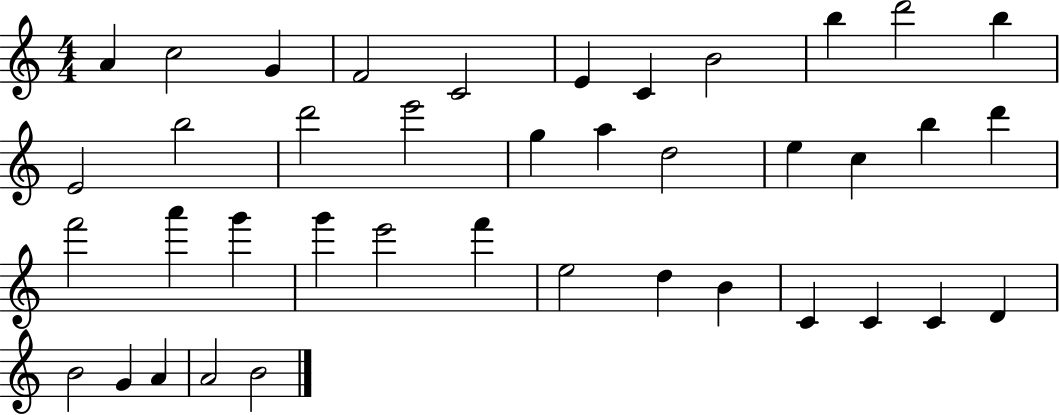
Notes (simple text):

A4/q C5/h G4/q F4/h C4/h E4/q C4/q B4/h B5/q D6/h B5/q E4/h B5/h D6/h E6/h G5/q A5/q D5/h E5/q C5/q B5/q D6/q F6/h A6/q G6/q G6/q E6/h F6/q E5/h D5/q B4/q C4/q C4/q C4/q D4/q B4/h G4/q A4/q A4/h B4/h